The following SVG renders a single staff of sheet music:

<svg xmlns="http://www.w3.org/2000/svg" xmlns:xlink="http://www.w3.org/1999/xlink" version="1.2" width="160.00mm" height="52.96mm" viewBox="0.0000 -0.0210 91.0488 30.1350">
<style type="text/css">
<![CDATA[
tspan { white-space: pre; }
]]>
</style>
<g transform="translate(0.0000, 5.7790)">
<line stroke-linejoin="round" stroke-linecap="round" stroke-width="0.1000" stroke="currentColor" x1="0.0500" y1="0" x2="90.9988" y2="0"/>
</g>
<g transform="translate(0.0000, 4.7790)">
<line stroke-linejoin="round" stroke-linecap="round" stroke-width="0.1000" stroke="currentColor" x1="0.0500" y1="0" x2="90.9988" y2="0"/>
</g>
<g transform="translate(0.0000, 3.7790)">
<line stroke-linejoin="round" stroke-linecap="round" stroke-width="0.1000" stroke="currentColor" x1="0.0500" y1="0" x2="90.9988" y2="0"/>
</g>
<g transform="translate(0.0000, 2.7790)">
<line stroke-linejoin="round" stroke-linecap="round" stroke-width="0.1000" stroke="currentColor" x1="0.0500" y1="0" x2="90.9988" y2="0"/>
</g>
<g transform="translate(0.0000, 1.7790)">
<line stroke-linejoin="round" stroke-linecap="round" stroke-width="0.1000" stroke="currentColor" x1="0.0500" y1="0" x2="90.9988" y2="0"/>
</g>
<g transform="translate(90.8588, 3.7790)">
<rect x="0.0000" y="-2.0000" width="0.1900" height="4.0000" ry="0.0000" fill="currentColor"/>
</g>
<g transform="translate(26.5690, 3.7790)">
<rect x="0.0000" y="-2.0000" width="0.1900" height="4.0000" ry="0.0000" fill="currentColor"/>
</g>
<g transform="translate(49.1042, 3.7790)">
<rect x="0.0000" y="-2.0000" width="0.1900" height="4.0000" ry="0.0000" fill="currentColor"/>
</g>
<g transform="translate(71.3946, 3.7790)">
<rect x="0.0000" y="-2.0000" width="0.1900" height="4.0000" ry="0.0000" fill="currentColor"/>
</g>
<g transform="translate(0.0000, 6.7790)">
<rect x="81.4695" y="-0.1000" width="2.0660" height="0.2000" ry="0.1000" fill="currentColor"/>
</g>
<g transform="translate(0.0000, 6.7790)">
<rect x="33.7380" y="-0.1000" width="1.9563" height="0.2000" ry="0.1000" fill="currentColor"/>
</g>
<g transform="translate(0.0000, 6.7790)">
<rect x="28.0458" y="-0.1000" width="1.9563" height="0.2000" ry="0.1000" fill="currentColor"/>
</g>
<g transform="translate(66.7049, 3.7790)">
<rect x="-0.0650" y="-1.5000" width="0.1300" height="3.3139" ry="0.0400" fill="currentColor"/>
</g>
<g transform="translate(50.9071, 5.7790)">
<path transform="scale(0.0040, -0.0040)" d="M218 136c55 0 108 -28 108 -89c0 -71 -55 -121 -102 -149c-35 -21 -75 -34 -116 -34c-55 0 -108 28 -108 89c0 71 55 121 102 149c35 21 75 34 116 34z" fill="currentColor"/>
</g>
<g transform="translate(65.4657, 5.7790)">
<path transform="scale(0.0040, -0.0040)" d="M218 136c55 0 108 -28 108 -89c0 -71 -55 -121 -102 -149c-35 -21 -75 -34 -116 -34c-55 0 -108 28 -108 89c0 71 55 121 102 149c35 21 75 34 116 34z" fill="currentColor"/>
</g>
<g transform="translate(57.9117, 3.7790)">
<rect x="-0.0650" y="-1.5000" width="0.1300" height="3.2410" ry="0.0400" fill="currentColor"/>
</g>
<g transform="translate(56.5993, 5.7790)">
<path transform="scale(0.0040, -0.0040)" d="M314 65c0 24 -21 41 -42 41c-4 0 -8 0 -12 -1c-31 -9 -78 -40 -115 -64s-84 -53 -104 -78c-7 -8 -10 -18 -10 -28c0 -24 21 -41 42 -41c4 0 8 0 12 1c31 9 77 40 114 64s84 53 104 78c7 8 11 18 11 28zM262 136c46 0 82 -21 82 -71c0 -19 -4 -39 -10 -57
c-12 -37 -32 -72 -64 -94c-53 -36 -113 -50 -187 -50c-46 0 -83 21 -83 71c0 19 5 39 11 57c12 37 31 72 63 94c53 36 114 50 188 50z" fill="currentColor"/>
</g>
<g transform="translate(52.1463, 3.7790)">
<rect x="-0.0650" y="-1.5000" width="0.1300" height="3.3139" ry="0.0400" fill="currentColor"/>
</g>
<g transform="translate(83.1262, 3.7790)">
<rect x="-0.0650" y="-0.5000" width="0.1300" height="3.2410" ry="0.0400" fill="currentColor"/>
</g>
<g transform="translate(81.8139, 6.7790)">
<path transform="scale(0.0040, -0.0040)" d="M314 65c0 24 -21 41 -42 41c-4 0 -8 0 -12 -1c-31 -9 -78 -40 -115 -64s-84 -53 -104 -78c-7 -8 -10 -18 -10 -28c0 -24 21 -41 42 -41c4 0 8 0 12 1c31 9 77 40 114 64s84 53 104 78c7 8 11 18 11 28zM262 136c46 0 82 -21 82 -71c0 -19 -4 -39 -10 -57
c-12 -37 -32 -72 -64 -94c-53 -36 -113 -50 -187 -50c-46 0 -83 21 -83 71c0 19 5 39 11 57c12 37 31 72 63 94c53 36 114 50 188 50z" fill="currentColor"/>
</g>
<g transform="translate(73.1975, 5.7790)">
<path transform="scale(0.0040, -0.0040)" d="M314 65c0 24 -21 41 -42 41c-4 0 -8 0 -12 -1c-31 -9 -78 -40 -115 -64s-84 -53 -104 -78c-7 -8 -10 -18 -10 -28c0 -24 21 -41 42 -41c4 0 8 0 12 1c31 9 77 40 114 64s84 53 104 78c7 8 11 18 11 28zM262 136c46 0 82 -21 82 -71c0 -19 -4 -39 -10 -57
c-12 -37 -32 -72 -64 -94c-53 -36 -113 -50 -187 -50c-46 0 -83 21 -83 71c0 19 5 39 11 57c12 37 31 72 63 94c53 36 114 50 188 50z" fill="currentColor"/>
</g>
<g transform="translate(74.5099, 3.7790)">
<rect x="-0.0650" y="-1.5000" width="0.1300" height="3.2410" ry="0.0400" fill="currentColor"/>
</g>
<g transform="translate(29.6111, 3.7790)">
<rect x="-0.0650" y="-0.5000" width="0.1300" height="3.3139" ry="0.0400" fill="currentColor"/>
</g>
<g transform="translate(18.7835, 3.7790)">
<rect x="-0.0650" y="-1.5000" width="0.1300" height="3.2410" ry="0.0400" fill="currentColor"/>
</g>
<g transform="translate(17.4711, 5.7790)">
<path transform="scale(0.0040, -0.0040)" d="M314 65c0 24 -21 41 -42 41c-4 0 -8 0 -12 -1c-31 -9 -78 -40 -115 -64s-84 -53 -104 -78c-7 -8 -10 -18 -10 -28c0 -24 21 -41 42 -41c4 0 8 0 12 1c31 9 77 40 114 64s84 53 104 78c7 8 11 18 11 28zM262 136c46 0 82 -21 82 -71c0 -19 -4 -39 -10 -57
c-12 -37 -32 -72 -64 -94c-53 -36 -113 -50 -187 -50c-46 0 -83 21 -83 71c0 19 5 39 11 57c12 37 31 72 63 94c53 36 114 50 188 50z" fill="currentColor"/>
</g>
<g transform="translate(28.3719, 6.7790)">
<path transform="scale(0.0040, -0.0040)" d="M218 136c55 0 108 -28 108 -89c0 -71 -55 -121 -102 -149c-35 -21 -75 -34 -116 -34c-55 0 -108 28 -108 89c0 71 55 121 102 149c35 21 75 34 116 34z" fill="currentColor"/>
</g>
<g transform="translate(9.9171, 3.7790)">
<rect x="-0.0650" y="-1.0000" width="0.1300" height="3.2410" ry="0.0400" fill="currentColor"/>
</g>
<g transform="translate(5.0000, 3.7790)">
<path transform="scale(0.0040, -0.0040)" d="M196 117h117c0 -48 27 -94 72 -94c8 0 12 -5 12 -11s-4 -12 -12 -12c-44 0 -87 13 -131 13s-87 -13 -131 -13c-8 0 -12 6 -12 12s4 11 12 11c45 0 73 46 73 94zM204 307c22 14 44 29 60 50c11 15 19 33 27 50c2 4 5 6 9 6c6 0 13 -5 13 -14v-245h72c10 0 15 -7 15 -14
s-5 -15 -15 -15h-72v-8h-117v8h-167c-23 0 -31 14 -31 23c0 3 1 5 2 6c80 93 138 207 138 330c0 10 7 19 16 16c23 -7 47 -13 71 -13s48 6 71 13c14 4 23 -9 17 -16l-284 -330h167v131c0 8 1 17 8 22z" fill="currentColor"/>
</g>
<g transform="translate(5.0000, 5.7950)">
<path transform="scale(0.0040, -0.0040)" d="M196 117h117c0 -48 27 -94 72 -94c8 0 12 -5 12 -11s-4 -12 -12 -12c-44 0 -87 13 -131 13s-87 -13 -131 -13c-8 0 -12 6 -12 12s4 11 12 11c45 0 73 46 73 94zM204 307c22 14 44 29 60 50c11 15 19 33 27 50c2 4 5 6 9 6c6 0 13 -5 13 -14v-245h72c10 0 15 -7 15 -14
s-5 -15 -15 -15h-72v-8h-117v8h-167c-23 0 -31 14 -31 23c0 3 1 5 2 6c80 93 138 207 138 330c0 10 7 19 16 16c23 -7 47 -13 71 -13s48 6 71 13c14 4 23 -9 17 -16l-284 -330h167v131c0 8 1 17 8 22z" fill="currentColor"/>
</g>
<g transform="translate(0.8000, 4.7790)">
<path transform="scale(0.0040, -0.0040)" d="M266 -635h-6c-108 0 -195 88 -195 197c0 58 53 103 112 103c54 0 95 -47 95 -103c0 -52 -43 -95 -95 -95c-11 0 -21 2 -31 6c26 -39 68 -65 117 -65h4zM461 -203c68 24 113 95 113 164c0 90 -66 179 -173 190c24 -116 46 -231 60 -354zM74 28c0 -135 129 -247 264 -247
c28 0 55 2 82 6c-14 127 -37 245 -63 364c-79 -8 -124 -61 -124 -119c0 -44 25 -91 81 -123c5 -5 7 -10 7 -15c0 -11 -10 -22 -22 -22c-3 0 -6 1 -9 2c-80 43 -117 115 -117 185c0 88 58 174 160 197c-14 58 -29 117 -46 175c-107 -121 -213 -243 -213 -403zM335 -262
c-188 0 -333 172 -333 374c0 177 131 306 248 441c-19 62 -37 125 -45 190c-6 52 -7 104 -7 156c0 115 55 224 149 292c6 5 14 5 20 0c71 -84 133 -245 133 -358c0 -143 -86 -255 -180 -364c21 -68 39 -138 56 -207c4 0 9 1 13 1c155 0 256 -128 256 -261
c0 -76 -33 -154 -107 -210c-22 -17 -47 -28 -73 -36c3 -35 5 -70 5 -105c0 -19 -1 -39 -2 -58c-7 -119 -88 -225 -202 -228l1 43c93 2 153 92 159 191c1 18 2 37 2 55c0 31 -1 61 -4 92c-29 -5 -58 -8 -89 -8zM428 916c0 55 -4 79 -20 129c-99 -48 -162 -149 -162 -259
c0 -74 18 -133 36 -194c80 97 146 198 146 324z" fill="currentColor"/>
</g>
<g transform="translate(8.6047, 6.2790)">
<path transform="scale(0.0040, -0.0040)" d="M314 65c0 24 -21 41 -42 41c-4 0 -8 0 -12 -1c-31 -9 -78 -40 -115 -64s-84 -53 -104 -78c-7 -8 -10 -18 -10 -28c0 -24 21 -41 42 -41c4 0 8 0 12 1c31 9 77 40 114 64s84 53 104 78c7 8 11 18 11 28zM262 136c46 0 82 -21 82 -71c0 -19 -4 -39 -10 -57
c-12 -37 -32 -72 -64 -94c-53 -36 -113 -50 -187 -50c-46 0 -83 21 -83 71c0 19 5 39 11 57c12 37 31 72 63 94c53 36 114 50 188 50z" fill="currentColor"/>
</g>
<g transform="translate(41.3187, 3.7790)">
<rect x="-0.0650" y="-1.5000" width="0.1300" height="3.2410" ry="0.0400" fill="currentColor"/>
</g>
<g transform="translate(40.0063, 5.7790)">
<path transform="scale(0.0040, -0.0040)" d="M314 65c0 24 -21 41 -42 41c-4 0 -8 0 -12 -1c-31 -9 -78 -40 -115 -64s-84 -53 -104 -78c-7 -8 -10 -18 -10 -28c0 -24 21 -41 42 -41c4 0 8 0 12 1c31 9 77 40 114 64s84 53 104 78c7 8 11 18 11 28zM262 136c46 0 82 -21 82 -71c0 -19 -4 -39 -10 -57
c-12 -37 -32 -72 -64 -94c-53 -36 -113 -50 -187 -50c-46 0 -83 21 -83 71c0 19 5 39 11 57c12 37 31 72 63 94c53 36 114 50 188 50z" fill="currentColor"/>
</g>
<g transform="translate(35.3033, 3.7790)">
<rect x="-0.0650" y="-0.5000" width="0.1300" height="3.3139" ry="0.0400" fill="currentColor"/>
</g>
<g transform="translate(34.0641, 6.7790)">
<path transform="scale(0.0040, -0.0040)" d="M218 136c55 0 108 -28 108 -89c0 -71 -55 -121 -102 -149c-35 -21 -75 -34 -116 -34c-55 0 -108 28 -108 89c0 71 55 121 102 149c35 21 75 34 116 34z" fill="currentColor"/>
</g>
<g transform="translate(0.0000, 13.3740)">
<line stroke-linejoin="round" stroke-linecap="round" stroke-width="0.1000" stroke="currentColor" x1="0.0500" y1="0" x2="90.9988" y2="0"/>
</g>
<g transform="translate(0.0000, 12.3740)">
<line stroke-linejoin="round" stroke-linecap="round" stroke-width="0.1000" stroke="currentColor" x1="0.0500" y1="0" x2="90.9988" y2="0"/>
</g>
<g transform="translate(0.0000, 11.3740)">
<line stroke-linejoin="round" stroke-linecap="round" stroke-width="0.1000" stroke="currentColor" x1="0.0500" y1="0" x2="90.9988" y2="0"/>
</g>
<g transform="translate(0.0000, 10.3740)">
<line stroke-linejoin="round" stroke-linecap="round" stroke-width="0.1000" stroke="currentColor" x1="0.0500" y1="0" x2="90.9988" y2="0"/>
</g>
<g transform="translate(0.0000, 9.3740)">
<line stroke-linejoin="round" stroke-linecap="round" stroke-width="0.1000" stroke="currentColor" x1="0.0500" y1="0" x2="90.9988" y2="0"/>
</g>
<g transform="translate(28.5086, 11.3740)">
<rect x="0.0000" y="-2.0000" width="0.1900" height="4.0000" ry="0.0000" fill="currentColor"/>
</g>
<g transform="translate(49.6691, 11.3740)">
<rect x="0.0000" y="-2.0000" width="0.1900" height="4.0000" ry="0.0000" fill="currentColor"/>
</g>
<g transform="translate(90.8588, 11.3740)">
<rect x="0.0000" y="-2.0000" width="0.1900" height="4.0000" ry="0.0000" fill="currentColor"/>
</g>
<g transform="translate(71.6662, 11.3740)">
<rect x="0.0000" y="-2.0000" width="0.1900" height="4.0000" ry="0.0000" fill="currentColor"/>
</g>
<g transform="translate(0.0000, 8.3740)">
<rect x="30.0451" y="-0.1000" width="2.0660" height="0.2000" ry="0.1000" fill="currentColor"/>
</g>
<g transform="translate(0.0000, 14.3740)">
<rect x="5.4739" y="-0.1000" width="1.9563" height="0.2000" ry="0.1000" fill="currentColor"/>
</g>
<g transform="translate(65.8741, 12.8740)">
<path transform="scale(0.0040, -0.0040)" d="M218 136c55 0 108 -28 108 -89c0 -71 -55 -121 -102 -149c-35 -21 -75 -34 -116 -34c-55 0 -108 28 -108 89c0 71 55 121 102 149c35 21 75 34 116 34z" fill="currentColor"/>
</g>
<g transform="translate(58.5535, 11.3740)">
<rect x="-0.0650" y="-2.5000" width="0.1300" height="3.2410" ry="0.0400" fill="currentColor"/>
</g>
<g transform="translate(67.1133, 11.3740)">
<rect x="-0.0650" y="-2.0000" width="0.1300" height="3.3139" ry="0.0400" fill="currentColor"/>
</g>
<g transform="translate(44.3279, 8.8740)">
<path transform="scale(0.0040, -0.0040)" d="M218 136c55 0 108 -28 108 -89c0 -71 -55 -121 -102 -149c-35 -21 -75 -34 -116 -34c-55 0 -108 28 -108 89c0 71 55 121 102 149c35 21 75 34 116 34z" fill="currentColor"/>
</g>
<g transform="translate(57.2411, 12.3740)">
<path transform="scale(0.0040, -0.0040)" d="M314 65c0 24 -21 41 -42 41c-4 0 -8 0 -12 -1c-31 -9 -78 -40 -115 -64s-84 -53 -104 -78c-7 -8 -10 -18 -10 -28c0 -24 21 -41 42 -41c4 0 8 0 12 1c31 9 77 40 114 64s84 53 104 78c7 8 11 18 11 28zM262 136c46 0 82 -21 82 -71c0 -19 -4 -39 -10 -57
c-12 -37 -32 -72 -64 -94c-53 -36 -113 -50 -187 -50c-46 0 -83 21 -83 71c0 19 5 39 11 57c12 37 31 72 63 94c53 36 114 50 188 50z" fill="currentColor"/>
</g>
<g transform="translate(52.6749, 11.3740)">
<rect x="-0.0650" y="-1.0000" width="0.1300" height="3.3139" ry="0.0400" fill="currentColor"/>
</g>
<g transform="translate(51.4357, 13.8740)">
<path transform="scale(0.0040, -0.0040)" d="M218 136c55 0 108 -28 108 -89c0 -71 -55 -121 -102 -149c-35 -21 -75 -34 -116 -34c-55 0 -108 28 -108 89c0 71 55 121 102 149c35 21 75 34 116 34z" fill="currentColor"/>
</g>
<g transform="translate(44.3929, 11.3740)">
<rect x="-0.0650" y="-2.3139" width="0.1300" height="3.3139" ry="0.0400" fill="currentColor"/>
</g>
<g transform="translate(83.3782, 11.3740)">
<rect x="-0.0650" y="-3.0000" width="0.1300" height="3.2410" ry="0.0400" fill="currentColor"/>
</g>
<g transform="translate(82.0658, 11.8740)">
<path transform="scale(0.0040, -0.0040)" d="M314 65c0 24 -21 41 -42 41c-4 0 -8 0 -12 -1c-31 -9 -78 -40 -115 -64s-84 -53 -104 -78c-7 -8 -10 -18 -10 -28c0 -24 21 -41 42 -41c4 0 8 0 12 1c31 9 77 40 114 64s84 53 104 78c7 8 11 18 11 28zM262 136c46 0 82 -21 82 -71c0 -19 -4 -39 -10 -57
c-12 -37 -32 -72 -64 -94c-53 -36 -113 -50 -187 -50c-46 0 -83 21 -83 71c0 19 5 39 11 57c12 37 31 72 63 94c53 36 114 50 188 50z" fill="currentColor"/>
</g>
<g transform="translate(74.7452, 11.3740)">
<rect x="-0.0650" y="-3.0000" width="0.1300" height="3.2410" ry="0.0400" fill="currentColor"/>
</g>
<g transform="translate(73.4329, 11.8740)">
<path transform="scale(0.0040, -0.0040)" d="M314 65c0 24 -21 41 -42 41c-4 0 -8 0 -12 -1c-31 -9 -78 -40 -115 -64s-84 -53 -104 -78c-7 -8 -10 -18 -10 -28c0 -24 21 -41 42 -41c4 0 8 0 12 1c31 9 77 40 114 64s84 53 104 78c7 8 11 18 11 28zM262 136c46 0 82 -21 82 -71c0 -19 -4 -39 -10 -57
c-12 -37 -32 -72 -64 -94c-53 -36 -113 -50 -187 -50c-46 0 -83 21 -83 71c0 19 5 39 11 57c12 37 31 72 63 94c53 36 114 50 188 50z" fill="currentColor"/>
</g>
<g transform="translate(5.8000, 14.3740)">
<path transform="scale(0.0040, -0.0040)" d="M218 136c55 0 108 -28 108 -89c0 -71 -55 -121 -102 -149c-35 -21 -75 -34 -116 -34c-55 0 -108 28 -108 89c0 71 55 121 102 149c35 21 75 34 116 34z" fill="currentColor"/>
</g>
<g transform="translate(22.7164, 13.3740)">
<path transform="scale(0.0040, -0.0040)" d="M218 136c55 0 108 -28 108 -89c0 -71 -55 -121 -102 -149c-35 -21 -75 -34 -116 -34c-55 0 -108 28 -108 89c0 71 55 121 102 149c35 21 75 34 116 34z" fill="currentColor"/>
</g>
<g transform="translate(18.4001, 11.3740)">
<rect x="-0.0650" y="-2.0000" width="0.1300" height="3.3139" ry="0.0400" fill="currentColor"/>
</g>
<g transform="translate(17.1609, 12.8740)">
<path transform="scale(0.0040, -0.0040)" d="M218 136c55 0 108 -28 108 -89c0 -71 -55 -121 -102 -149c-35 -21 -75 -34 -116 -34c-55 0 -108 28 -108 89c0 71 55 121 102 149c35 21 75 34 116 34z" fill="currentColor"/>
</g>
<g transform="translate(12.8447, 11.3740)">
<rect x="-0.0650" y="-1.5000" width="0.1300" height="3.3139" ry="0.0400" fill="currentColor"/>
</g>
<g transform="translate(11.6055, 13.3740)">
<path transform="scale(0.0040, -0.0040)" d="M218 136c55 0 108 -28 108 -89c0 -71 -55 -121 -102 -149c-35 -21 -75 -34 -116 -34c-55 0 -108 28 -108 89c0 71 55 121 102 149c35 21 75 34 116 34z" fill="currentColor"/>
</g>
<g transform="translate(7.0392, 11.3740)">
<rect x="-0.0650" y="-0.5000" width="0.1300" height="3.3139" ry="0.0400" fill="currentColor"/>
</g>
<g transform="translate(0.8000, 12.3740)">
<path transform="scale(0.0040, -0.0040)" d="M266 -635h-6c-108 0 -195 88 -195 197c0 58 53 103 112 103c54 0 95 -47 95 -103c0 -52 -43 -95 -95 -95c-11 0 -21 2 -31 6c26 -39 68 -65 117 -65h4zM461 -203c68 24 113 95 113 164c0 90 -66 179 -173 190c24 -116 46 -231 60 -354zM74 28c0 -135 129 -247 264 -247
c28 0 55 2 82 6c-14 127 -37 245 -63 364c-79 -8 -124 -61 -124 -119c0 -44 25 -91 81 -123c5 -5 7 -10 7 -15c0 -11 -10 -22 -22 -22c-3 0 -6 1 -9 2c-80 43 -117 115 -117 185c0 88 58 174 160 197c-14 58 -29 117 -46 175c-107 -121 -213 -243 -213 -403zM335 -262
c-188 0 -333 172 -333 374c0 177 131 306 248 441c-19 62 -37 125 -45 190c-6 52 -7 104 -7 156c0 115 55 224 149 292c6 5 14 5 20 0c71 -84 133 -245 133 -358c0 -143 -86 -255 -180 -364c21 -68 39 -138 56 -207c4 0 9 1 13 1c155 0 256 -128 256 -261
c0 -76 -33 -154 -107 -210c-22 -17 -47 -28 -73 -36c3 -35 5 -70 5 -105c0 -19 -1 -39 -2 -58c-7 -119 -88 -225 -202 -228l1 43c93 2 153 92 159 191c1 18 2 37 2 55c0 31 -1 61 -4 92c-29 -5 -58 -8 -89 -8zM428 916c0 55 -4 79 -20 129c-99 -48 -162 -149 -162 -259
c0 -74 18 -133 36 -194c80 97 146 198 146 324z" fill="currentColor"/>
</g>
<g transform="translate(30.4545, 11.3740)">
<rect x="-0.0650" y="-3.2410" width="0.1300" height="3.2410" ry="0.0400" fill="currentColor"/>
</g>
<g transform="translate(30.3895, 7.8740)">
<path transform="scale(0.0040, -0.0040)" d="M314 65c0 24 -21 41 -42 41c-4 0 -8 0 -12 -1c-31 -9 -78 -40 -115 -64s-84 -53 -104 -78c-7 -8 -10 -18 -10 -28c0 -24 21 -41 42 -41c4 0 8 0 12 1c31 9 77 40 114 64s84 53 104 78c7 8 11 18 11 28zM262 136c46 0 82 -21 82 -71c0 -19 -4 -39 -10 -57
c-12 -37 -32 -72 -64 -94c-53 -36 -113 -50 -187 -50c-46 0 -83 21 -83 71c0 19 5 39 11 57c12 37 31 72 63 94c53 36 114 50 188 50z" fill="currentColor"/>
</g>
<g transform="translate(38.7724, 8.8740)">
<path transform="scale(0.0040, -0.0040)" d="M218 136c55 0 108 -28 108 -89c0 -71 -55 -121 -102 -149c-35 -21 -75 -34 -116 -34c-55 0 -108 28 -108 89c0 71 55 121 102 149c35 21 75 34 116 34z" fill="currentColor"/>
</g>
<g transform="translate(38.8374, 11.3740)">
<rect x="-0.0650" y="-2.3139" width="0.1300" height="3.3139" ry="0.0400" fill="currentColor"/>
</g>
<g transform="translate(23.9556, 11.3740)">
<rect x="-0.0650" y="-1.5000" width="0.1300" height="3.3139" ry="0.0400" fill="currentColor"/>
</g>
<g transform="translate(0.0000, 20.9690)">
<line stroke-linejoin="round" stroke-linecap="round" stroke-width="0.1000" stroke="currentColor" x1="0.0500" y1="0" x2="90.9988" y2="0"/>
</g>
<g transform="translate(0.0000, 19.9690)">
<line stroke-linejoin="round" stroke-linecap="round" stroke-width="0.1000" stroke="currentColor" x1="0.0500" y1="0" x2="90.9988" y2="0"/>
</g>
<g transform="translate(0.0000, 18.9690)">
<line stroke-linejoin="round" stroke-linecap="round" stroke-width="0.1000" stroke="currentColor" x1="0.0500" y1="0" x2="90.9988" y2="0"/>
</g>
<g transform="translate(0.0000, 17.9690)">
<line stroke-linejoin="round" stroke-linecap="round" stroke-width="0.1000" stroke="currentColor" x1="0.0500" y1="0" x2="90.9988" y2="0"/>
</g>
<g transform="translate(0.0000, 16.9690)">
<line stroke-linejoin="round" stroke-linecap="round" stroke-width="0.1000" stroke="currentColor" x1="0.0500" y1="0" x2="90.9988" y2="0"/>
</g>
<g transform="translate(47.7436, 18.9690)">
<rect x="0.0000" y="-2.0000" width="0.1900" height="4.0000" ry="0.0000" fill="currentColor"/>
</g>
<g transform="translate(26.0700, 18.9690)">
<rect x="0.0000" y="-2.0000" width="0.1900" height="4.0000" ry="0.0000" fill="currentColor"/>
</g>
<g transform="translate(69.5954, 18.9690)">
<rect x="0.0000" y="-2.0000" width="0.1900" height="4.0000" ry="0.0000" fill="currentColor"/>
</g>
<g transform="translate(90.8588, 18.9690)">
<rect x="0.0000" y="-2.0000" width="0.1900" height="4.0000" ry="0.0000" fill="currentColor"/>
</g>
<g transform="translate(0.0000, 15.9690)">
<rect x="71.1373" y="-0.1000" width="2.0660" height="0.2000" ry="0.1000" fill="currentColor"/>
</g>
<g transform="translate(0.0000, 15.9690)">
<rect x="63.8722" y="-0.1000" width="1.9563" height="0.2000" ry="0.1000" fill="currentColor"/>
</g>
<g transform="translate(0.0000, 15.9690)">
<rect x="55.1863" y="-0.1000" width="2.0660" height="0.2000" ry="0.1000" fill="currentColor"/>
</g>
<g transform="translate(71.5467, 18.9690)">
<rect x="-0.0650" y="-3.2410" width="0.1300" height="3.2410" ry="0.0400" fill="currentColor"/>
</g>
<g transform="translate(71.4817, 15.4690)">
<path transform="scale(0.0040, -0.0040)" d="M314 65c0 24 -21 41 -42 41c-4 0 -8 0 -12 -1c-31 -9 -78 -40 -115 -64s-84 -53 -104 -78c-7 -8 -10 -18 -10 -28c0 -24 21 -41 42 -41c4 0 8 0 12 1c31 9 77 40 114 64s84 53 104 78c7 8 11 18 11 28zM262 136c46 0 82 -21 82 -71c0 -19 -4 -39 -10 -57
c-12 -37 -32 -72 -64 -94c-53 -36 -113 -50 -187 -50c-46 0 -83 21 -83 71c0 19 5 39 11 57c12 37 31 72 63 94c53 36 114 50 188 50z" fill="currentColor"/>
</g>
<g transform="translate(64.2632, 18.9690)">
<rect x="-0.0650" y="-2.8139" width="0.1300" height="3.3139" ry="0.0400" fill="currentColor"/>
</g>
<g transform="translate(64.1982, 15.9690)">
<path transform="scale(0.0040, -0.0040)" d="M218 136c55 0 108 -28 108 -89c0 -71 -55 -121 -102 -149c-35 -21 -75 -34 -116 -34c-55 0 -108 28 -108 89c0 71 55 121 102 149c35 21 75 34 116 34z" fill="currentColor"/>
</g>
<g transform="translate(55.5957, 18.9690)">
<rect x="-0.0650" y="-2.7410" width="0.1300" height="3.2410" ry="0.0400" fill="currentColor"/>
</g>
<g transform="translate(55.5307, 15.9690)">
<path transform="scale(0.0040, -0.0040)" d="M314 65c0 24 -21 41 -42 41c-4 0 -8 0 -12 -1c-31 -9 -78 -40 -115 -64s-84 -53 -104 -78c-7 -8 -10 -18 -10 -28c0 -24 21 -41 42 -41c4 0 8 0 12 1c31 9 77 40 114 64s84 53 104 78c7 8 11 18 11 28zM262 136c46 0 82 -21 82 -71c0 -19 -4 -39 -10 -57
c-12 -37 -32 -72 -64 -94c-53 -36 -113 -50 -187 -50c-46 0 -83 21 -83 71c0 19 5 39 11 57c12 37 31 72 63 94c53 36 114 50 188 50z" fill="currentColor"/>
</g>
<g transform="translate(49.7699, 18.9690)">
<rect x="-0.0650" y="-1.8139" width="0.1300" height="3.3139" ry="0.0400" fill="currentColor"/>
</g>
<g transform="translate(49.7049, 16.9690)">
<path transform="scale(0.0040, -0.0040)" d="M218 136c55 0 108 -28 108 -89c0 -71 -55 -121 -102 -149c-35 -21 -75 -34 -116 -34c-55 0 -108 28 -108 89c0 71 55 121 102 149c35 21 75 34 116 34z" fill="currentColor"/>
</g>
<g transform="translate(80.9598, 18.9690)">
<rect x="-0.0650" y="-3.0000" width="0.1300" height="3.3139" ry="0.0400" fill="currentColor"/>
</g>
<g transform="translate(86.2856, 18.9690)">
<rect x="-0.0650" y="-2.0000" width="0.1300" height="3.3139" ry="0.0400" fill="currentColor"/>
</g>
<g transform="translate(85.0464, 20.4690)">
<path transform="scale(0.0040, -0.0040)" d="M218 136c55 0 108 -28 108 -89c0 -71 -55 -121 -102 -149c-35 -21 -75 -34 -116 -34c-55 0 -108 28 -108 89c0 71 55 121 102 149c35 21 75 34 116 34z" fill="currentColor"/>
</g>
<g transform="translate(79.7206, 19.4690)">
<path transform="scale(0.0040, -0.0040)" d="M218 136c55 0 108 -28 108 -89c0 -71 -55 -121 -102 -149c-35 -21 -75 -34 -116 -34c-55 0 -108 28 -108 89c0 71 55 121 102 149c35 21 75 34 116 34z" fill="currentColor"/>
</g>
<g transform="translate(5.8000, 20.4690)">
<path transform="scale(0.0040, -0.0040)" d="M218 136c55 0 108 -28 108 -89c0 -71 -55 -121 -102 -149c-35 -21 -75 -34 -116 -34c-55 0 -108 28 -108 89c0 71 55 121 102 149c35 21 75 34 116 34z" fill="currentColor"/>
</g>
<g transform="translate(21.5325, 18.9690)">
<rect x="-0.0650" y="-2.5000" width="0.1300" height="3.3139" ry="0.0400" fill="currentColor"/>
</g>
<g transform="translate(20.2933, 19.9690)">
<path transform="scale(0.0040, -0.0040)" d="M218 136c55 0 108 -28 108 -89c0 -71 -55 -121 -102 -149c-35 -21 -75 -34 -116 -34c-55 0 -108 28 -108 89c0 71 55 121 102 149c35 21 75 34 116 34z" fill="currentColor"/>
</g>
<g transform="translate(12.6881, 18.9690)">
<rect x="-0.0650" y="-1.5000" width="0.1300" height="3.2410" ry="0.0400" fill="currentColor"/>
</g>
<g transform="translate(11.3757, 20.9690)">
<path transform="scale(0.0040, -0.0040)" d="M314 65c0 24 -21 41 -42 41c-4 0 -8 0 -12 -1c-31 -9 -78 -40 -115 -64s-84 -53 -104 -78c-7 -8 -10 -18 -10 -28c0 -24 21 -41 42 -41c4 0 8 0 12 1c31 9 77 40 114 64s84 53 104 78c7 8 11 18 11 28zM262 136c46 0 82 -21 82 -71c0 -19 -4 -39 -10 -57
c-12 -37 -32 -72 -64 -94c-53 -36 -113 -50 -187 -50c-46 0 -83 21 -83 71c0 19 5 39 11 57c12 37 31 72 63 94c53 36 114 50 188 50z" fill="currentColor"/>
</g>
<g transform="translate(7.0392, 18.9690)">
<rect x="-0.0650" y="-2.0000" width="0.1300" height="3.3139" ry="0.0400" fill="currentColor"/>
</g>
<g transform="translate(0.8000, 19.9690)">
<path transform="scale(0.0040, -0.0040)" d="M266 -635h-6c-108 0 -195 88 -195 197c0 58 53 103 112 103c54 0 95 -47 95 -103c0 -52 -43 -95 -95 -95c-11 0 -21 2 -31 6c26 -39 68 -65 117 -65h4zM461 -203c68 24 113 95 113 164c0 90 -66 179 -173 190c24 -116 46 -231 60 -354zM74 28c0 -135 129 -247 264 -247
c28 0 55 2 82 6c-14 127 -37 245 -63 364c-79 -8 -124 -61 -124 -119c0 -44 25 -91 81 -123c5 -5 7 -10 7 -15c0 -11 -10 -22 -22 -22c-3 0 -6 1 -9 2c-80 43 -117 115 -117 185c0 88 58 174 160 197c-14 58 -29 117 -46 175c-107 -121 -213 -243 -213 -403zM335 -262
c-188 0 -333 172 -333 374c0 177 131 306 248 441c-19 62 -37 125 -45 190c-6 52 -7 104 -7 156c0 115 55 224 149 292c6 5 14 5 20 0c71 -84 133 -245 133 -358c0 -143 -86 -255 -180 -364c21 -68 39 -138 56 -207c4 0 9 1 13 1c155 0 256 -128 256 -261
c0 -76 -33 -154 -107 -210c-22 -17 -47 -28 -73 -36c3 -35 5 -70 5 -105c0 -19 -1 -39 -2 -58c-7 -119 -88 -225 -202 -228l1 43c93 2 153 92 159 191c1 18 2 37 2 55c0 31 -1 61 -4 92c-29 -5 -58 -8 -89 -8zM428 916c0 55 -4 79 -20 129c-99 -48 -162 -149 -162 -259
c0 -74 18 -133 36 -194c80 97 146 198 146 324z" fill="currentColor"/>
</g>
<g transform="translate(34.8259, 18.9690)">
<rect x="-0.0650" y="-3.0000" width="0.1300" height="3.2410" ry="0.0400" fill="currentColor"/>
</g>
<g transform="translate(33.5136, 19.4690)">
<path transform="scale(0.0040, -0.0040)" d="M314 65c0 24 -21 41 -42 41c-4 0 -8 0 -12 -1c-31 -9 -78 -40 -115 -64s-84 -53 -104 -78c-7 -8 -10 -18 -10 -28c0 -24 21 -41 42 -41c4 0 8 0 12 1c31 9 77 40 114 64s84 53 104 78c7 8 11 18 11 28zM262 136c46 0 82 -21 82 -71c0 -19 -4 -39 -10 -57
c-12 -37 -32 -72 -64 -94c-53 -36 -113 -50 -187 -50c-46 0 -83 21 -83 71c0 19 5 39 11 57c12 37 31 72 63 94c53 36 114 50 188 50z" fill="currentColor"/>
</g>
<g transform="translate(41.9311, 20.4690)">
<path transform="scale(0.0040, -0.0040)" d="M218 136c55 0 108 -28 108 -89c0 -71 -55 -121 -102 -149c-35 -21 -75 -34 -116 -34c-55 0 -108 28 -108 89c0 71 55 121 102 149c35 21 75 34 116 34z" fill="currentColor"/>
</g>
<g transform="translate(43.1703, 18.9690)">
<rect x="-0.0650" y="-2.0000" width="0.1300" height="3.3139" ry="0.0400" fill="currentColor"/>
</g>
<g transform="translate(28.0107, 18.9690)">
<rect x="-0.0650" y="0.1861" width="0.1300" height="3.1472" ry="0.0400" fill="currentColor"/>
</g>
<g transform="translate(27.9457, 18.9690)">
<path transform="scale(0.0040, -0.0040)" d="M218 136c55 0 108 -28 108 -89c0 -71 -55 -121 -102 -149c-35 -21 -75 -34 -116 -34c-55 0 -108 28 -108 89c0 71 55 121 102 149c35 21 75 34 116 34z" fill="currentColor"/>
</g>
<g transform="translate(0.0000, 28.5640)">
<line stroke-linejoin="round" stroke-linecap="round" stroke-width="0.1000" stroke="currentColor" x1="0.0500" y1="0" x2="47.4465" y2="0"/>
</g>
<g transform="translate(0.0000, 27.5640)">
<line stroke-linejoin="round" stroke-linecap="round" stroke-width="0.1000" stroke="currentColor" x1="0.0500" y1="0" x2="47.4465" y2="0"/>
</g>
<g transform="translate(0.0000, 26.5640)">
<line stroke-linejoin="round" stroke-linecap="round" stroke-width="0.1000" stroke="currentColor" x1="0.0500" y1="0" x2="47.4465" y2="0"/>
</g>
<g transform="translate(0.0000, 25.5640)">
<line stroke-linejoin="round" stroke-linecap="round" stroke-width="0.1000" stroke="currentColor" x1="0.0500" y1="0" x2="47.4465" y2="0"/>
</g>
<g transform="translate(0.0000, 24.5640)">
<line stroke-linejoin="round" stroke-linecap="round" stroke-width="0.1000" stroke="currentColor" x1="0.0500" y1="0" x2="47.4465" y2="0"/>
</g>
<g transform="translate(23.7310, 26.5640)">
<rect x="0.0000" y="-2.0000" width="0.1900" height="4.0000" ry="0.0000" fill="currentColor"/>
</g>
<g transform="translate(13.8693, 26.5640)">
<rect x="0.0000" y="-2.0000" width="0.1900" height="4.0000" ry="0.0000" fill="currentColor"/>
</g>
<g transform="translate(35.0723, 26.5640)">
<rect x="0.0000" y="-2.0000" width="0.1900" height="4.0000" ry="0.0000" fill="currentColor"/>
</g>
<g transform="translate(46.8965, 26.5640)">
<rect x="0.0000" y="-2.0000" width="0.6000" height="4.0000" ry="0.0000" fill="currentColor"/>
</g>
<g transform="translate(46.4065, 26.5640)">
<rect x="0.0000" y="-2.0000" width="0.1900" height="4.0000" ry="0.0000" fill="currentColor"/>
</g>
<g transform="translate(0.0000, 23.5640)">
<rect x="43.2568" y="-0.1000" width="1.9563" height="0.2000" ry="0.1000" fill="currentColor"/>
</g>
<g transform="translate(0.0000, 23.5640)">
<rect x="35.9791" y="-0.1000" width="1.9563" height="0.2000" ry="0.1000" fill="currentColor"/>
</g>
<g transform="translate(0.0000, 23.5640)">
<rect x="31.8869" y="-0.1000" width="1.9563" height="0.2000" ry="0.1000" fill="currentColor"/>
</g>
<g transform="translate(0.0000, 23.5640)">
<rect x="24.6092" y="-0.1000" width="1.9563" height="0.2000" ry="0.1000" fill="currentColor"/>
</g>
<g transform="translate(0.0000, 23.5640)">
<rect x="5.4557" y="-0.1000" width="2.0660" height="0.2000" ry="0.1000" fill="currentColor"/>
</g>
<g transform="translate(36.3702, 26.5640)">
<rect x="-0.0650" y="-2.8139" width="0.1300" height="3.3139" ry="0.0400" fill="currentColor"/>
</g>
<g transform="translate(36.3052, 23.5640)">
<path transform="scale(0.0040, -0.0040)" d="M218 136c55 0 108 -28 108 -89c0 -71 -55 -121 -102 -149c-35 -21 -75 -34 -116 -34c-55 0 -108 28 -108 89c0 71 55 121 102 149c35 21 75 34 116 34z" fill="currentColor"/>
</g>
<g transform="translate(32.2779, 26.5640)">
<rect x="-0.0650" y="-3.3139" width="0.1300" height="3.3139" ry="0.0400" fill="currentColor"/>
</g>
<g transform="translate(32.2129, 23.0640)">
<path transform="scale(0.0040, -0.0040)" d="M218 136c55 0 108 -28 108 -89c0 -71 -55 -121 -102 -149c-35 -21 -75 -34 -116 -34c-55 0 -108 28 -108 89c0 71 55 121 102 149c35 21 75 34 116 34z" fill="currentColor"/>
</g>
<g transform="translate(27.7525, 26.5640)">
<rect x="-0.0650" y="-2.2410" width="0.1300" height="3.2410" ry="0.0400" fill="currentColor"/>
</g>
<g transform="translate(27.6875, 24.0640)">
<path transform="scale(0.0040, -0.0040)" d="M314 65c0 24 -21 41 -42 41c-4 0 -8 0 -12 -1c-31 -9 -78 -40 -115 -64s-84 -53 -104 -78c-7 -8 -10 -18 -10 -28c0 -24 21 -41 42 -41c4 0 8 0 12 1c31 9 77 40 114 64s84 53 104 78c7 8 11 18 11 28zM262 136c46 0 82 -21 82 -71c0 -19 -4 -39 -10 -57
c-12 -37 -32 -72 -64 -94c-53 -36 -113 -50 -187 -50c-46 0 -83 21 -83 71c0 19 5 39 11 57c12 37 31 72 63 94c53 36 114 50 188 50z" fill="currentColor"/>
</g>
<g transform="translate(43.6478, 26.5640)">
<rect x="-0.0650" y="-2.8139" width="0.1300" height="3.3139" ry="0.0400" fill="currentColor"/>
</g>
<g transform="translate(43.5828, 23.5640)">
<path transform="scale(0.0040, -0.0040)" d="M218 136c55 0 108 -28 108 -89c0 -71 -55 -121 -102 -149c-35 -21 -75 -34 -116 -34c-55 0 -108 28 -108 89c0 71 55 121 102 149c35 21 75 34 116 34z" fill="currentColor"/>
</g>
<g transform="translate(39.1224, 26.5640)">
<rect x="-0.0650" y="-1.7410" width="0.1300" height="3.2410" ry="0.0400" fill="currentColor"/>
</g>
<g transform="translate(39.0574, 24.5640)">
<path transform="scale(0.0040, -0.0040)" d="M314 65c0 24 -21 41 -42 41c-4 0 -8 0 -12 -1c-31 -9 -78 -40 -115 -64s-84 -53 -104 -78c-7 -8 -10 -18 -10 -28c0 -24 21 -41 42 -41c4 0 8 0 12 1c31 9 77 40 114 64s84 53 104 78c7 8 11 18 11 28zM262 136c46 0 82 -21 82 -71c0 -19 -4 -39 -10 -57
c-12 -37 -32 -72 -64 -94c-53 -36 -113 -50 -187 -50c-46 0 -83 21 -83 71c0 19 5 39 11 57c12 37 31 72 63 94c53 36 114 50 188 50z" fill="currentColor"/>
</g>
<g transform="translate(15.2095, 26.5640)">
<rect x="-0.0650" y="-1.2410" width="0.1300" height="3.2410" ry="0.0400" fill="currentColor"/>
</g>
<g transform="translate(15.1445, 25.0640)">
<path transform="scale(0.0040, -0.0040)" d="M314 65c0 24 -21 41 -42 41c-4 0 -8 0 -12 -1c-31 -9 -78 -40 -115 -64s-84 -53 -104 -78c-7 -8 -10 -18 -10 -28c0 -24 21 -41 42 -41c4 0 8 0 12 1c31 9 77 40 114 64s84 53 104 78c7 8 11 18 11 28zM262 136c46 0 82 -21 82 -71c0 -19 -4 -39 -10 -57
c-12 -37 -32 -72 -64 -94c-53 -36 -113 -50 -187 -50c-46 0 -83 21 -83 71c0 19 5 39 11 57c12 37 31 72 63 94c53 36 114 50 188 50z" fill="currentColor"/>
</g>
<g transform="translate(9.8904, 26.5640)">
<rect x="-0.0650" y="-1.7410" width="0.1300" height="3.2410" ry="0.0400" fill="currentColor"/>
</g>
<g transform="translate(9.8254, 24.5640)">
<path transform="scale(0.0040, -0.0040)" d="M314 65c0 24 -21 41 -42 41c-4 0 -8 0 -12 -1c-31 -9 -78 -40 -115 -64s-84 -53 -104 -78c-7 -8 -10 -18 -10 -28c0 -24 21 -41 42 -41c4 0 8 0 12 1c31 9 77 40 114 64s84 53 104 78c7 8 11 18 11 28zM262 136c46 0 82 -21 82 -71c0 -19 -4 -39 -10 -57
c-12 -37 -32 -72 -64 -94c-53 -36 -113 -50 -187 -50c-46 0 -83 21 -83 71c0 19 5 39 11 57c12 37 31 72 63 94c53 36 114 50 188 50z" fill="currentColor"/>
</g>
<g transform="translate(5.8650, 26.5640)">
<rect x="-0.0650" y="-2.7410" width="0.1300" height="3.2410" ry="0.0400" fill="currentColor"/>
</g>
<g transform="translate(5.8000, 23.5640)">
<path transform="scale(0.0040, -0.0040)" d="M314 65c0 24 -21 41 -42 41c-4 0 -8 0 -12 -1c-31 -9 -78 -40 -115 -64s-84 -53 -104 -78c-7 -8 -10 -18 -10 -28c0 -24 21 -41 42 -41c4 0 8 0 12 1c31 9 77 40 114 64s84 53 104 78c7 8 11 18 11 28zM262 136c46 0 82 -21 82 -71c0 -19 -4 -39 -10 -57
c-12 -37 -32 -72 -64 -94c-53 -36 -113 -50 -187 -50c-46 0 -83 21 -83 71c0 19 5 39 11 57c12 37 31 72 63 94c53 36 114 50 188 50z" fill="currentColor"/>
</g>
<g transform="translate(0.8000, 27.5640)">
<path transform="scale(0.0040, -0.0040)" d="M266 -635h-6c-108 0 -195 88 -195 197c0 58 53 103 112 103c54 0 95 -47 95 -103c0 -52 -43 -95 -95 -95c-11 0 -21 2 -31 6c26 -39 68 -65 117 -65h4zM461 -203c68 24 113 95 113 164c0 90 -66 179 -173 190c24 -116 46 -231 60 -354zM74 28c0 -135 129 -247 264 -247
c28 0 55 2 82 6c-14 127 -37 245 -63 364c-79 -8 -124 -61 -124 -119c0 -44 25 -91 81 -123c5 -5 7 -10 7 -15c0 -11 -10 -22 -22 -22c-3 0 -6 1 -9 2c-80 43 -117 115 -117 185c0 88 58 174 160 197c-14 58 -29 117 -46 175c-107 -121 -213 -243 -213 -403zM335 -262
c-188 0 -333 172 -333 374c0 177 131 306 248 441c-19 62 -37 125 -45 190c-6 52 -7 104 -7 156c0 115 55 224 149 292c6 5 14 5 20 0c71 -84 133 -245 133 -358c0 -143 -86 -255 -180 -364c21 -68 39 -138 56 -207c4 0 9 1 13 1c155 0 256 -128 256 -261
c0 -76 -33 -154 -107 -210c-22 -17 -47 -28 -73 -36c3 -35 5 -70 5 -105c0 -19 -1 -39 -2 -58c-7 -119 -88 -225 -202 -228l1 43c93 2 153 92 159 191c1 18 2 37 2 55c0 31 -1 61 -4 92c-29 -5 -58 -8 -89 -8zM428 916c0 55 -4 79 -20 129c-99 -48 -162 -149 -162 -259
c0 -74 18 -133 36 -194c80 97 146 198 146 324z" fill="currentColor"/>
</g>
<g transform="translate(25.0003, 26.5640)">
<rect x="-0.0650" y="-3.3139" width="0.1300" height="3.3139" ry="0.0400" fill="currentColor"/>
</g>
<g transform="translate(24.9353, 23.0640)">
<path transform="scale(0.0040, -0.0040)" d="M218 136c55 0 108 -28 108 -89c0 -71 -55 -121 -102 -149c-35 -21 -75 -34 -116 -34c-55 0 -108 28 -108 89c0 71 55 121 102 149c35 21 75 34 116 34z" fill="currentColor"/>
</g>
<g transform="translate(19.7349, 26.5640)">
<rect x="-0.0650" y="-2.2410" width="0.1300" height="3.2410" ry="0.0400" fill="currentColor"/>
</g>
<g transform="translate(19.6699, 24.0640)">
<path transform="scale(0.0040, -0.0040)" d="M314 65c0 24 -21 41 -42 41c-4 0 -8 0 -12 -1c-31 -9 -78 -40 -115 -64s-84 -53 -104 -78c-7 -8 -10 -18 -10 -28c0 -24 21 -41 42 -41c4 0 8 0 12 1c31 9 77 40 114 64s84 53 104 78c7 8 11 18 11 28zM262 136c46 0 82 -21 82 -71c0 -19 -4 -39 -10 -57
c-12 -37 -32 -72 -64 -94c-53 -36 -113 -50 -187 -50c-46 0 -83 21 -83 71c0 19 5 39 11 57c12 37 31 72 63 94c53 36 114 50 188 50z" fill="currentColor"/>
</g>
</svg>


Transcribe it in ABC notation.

X:1
T:
M:4/4
L:1/8
K:C
D4 E4 | C2 C2 E4 | E2 E4 E2 | E4 C4 |
C2 E2 F2 E2 | b4 g2 g2 | D2 G4 F2 | A4 A4 |
F2 E4 G2 | B2 A4 F2 | f2 a4 a2 | b4 A2 F2 |
a4 f4 | e4 g4 | b2 g4 b2 | a2 f4 a2 |]